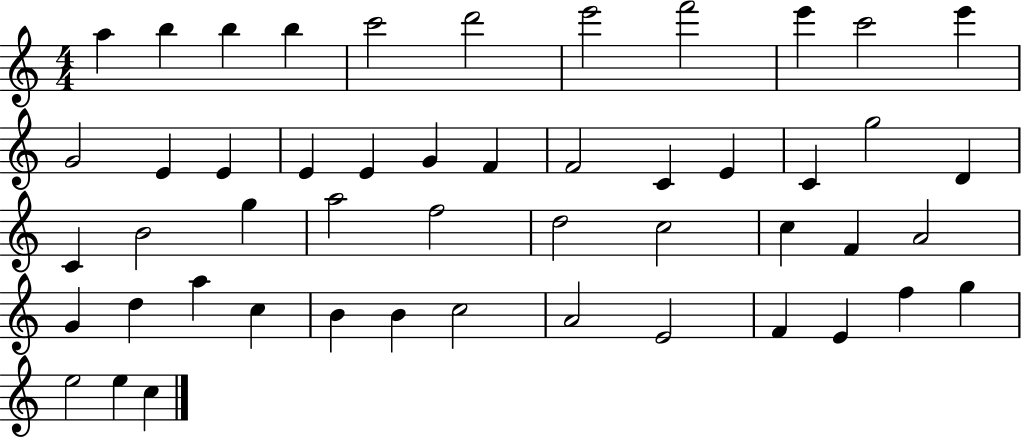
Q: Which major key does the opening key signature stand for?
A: C major